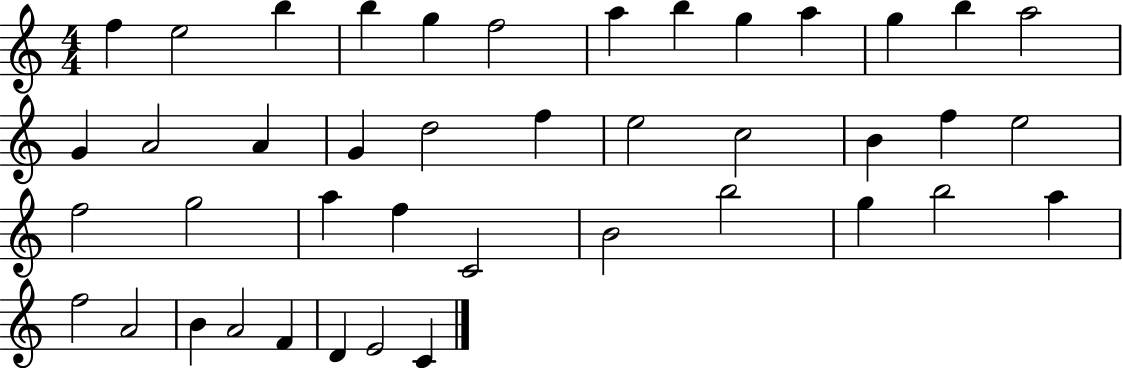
F5/q E5/h B5/q B5/q G5/q F5/h A5/q B5/q G5/q A5/q G5/q B5/q A5/h G4/q A4/h A4/q G4/q D5/h F5/q E5/h C5/h B4/q F5/q E5/h F5/h G5/h A5/q F5/q C4/h B4/h B5/h G5/q B5/h A5/q F5/h A4/h B4/q A4/h F4/q D4/q E4/h C4/q